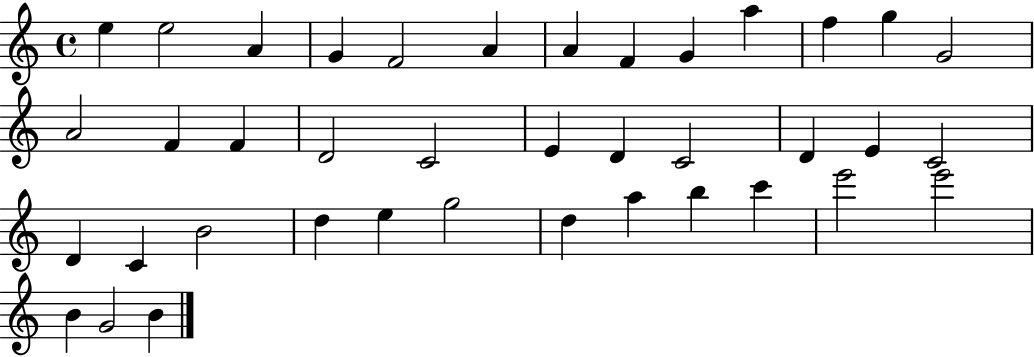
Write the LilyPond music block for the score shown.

{
  \clef treble
  \time 4/4
  \defaultTimeSignature
  \key c \major
  e''4 e''2 a'4 | g'4 f'2 a'4 | a'4 f'4 g'4 a''4 | f''4 g''4 g'2 | \break a'2 f'4 f'4 | d'2 c'2 | e'4 d'4 c'2 | d'4 e'4 c'2 | \break d'4 c'4 b'2 | d''4 e''4 g''2 | d''4 a''4 b''4 c'''4 | e'''2 e'''2 | \break b'4 g'2 b'4 | \bar "|."
}